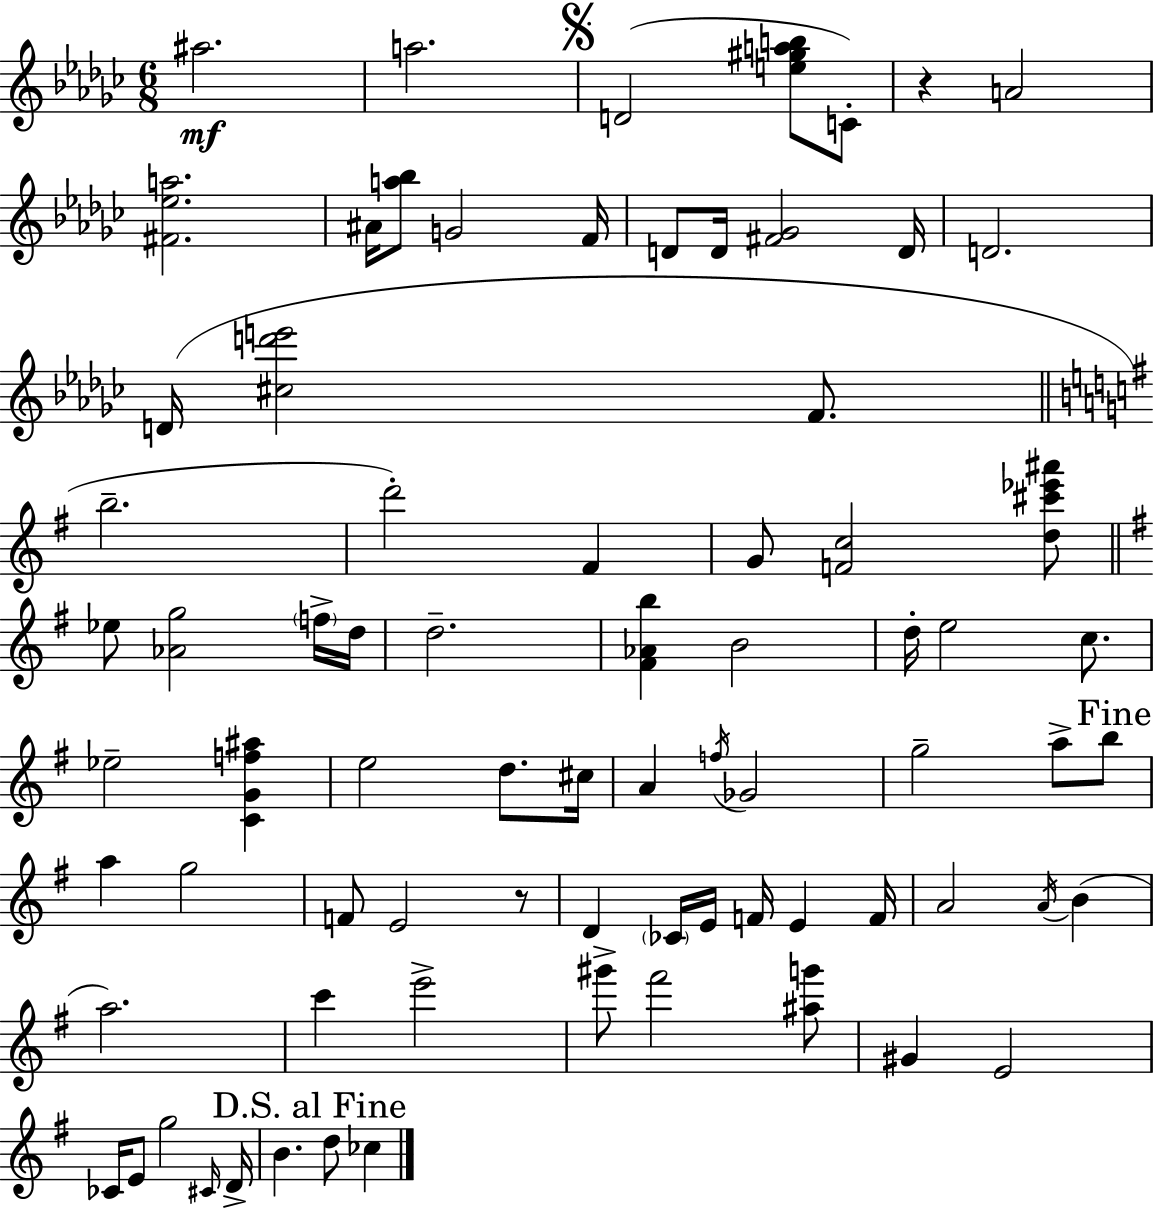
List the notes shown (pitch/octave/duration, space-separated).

A#5/h. A5/h. D4/h [E5,G#5,A5,B5]/e C4/e R/q A4/h [F#4,Eb5,A5]/h. A#4/s [A5,Bb5]/e G4/h F4/s D4/e D4/s [F#4,Gb4]/h D4/s D4/h. D4/s [C#5,D6,E6]/h F4/e. B5/h. D6/h F#4/q G4/e [F4,C5]/h [D5,C#6,Eb6,A#6]/e Eb5/e [Ab4,G5]/h F5/s D5/s D5/h. [F#4,Ab4,B5]/q B4/h D5/s E5/h C5/e. Eb5/h [C4,G4,F5,A#5]/q E5/h D5/e. C#5/s A4/q {F5/s} Gb4/h G5/h A5/e B5/e A5/q G5/h F4/e E4/h R/e D4/q Cb4/s E4/s F4/s E4/q F4/s A4/h {A4/s} B4/q A5/h. C6/q E6/h G#6/e F#6/h [A#5,G6]/e G#4/q E4/h Cb4/s E4/e G5/h {C#4/s} D4/s B4/q. D5/e Cb5/q